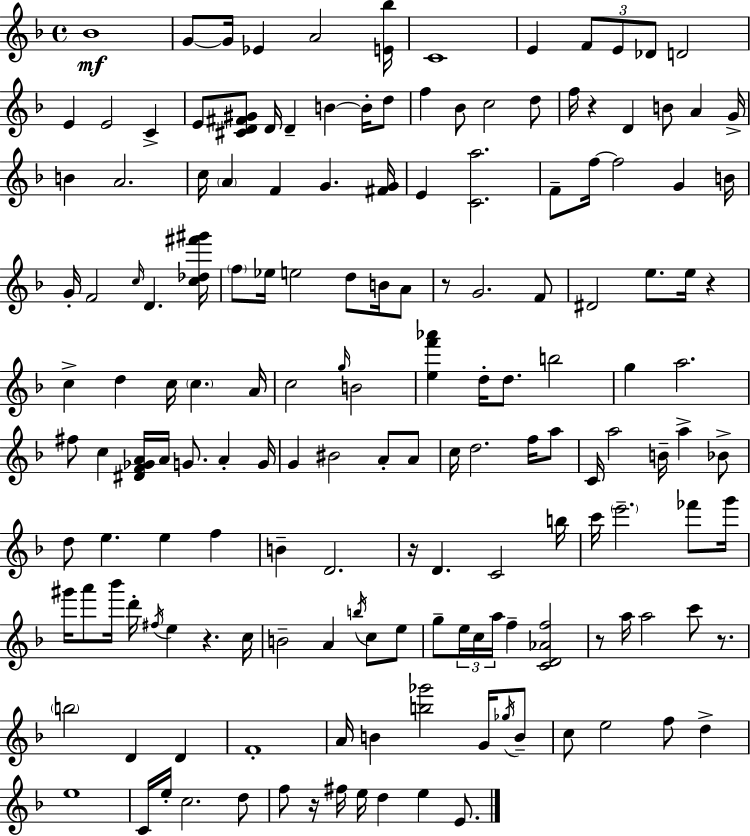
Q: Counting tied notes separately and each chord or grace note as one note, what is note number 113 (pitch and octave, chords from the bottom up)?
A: F#5